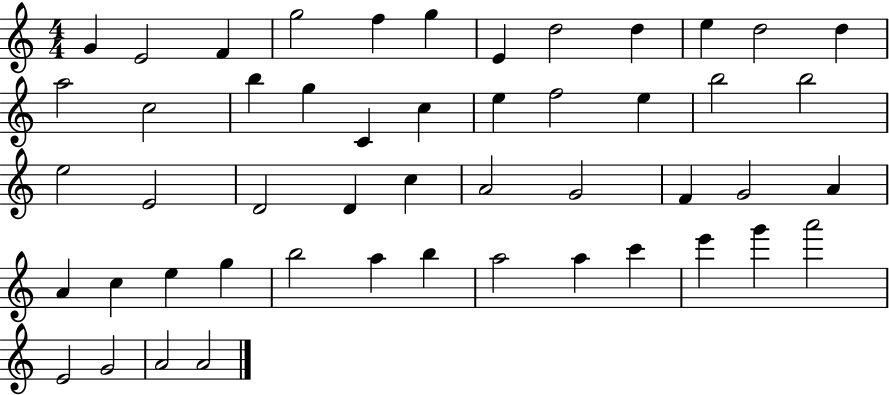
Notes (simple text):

G4/q E4/h F4/q G5/h F5/q G5/q E4/q D5/h D5/q E5/q D5/h D5/q A5/h C5/h B5/q G5/q C4/q C5/q E5/q F5/h E5/q B5/h B5/h E5/h E4/h D4/h D4/q C5/q A4/h G4/h F4/q G4/h A4/q A4/q C5/q E5/q G5/q B5/h A5/q B5/q A5/h A5/q C6/q E6/q G6/q A6/h E4/h G4/h A4/h A4/h